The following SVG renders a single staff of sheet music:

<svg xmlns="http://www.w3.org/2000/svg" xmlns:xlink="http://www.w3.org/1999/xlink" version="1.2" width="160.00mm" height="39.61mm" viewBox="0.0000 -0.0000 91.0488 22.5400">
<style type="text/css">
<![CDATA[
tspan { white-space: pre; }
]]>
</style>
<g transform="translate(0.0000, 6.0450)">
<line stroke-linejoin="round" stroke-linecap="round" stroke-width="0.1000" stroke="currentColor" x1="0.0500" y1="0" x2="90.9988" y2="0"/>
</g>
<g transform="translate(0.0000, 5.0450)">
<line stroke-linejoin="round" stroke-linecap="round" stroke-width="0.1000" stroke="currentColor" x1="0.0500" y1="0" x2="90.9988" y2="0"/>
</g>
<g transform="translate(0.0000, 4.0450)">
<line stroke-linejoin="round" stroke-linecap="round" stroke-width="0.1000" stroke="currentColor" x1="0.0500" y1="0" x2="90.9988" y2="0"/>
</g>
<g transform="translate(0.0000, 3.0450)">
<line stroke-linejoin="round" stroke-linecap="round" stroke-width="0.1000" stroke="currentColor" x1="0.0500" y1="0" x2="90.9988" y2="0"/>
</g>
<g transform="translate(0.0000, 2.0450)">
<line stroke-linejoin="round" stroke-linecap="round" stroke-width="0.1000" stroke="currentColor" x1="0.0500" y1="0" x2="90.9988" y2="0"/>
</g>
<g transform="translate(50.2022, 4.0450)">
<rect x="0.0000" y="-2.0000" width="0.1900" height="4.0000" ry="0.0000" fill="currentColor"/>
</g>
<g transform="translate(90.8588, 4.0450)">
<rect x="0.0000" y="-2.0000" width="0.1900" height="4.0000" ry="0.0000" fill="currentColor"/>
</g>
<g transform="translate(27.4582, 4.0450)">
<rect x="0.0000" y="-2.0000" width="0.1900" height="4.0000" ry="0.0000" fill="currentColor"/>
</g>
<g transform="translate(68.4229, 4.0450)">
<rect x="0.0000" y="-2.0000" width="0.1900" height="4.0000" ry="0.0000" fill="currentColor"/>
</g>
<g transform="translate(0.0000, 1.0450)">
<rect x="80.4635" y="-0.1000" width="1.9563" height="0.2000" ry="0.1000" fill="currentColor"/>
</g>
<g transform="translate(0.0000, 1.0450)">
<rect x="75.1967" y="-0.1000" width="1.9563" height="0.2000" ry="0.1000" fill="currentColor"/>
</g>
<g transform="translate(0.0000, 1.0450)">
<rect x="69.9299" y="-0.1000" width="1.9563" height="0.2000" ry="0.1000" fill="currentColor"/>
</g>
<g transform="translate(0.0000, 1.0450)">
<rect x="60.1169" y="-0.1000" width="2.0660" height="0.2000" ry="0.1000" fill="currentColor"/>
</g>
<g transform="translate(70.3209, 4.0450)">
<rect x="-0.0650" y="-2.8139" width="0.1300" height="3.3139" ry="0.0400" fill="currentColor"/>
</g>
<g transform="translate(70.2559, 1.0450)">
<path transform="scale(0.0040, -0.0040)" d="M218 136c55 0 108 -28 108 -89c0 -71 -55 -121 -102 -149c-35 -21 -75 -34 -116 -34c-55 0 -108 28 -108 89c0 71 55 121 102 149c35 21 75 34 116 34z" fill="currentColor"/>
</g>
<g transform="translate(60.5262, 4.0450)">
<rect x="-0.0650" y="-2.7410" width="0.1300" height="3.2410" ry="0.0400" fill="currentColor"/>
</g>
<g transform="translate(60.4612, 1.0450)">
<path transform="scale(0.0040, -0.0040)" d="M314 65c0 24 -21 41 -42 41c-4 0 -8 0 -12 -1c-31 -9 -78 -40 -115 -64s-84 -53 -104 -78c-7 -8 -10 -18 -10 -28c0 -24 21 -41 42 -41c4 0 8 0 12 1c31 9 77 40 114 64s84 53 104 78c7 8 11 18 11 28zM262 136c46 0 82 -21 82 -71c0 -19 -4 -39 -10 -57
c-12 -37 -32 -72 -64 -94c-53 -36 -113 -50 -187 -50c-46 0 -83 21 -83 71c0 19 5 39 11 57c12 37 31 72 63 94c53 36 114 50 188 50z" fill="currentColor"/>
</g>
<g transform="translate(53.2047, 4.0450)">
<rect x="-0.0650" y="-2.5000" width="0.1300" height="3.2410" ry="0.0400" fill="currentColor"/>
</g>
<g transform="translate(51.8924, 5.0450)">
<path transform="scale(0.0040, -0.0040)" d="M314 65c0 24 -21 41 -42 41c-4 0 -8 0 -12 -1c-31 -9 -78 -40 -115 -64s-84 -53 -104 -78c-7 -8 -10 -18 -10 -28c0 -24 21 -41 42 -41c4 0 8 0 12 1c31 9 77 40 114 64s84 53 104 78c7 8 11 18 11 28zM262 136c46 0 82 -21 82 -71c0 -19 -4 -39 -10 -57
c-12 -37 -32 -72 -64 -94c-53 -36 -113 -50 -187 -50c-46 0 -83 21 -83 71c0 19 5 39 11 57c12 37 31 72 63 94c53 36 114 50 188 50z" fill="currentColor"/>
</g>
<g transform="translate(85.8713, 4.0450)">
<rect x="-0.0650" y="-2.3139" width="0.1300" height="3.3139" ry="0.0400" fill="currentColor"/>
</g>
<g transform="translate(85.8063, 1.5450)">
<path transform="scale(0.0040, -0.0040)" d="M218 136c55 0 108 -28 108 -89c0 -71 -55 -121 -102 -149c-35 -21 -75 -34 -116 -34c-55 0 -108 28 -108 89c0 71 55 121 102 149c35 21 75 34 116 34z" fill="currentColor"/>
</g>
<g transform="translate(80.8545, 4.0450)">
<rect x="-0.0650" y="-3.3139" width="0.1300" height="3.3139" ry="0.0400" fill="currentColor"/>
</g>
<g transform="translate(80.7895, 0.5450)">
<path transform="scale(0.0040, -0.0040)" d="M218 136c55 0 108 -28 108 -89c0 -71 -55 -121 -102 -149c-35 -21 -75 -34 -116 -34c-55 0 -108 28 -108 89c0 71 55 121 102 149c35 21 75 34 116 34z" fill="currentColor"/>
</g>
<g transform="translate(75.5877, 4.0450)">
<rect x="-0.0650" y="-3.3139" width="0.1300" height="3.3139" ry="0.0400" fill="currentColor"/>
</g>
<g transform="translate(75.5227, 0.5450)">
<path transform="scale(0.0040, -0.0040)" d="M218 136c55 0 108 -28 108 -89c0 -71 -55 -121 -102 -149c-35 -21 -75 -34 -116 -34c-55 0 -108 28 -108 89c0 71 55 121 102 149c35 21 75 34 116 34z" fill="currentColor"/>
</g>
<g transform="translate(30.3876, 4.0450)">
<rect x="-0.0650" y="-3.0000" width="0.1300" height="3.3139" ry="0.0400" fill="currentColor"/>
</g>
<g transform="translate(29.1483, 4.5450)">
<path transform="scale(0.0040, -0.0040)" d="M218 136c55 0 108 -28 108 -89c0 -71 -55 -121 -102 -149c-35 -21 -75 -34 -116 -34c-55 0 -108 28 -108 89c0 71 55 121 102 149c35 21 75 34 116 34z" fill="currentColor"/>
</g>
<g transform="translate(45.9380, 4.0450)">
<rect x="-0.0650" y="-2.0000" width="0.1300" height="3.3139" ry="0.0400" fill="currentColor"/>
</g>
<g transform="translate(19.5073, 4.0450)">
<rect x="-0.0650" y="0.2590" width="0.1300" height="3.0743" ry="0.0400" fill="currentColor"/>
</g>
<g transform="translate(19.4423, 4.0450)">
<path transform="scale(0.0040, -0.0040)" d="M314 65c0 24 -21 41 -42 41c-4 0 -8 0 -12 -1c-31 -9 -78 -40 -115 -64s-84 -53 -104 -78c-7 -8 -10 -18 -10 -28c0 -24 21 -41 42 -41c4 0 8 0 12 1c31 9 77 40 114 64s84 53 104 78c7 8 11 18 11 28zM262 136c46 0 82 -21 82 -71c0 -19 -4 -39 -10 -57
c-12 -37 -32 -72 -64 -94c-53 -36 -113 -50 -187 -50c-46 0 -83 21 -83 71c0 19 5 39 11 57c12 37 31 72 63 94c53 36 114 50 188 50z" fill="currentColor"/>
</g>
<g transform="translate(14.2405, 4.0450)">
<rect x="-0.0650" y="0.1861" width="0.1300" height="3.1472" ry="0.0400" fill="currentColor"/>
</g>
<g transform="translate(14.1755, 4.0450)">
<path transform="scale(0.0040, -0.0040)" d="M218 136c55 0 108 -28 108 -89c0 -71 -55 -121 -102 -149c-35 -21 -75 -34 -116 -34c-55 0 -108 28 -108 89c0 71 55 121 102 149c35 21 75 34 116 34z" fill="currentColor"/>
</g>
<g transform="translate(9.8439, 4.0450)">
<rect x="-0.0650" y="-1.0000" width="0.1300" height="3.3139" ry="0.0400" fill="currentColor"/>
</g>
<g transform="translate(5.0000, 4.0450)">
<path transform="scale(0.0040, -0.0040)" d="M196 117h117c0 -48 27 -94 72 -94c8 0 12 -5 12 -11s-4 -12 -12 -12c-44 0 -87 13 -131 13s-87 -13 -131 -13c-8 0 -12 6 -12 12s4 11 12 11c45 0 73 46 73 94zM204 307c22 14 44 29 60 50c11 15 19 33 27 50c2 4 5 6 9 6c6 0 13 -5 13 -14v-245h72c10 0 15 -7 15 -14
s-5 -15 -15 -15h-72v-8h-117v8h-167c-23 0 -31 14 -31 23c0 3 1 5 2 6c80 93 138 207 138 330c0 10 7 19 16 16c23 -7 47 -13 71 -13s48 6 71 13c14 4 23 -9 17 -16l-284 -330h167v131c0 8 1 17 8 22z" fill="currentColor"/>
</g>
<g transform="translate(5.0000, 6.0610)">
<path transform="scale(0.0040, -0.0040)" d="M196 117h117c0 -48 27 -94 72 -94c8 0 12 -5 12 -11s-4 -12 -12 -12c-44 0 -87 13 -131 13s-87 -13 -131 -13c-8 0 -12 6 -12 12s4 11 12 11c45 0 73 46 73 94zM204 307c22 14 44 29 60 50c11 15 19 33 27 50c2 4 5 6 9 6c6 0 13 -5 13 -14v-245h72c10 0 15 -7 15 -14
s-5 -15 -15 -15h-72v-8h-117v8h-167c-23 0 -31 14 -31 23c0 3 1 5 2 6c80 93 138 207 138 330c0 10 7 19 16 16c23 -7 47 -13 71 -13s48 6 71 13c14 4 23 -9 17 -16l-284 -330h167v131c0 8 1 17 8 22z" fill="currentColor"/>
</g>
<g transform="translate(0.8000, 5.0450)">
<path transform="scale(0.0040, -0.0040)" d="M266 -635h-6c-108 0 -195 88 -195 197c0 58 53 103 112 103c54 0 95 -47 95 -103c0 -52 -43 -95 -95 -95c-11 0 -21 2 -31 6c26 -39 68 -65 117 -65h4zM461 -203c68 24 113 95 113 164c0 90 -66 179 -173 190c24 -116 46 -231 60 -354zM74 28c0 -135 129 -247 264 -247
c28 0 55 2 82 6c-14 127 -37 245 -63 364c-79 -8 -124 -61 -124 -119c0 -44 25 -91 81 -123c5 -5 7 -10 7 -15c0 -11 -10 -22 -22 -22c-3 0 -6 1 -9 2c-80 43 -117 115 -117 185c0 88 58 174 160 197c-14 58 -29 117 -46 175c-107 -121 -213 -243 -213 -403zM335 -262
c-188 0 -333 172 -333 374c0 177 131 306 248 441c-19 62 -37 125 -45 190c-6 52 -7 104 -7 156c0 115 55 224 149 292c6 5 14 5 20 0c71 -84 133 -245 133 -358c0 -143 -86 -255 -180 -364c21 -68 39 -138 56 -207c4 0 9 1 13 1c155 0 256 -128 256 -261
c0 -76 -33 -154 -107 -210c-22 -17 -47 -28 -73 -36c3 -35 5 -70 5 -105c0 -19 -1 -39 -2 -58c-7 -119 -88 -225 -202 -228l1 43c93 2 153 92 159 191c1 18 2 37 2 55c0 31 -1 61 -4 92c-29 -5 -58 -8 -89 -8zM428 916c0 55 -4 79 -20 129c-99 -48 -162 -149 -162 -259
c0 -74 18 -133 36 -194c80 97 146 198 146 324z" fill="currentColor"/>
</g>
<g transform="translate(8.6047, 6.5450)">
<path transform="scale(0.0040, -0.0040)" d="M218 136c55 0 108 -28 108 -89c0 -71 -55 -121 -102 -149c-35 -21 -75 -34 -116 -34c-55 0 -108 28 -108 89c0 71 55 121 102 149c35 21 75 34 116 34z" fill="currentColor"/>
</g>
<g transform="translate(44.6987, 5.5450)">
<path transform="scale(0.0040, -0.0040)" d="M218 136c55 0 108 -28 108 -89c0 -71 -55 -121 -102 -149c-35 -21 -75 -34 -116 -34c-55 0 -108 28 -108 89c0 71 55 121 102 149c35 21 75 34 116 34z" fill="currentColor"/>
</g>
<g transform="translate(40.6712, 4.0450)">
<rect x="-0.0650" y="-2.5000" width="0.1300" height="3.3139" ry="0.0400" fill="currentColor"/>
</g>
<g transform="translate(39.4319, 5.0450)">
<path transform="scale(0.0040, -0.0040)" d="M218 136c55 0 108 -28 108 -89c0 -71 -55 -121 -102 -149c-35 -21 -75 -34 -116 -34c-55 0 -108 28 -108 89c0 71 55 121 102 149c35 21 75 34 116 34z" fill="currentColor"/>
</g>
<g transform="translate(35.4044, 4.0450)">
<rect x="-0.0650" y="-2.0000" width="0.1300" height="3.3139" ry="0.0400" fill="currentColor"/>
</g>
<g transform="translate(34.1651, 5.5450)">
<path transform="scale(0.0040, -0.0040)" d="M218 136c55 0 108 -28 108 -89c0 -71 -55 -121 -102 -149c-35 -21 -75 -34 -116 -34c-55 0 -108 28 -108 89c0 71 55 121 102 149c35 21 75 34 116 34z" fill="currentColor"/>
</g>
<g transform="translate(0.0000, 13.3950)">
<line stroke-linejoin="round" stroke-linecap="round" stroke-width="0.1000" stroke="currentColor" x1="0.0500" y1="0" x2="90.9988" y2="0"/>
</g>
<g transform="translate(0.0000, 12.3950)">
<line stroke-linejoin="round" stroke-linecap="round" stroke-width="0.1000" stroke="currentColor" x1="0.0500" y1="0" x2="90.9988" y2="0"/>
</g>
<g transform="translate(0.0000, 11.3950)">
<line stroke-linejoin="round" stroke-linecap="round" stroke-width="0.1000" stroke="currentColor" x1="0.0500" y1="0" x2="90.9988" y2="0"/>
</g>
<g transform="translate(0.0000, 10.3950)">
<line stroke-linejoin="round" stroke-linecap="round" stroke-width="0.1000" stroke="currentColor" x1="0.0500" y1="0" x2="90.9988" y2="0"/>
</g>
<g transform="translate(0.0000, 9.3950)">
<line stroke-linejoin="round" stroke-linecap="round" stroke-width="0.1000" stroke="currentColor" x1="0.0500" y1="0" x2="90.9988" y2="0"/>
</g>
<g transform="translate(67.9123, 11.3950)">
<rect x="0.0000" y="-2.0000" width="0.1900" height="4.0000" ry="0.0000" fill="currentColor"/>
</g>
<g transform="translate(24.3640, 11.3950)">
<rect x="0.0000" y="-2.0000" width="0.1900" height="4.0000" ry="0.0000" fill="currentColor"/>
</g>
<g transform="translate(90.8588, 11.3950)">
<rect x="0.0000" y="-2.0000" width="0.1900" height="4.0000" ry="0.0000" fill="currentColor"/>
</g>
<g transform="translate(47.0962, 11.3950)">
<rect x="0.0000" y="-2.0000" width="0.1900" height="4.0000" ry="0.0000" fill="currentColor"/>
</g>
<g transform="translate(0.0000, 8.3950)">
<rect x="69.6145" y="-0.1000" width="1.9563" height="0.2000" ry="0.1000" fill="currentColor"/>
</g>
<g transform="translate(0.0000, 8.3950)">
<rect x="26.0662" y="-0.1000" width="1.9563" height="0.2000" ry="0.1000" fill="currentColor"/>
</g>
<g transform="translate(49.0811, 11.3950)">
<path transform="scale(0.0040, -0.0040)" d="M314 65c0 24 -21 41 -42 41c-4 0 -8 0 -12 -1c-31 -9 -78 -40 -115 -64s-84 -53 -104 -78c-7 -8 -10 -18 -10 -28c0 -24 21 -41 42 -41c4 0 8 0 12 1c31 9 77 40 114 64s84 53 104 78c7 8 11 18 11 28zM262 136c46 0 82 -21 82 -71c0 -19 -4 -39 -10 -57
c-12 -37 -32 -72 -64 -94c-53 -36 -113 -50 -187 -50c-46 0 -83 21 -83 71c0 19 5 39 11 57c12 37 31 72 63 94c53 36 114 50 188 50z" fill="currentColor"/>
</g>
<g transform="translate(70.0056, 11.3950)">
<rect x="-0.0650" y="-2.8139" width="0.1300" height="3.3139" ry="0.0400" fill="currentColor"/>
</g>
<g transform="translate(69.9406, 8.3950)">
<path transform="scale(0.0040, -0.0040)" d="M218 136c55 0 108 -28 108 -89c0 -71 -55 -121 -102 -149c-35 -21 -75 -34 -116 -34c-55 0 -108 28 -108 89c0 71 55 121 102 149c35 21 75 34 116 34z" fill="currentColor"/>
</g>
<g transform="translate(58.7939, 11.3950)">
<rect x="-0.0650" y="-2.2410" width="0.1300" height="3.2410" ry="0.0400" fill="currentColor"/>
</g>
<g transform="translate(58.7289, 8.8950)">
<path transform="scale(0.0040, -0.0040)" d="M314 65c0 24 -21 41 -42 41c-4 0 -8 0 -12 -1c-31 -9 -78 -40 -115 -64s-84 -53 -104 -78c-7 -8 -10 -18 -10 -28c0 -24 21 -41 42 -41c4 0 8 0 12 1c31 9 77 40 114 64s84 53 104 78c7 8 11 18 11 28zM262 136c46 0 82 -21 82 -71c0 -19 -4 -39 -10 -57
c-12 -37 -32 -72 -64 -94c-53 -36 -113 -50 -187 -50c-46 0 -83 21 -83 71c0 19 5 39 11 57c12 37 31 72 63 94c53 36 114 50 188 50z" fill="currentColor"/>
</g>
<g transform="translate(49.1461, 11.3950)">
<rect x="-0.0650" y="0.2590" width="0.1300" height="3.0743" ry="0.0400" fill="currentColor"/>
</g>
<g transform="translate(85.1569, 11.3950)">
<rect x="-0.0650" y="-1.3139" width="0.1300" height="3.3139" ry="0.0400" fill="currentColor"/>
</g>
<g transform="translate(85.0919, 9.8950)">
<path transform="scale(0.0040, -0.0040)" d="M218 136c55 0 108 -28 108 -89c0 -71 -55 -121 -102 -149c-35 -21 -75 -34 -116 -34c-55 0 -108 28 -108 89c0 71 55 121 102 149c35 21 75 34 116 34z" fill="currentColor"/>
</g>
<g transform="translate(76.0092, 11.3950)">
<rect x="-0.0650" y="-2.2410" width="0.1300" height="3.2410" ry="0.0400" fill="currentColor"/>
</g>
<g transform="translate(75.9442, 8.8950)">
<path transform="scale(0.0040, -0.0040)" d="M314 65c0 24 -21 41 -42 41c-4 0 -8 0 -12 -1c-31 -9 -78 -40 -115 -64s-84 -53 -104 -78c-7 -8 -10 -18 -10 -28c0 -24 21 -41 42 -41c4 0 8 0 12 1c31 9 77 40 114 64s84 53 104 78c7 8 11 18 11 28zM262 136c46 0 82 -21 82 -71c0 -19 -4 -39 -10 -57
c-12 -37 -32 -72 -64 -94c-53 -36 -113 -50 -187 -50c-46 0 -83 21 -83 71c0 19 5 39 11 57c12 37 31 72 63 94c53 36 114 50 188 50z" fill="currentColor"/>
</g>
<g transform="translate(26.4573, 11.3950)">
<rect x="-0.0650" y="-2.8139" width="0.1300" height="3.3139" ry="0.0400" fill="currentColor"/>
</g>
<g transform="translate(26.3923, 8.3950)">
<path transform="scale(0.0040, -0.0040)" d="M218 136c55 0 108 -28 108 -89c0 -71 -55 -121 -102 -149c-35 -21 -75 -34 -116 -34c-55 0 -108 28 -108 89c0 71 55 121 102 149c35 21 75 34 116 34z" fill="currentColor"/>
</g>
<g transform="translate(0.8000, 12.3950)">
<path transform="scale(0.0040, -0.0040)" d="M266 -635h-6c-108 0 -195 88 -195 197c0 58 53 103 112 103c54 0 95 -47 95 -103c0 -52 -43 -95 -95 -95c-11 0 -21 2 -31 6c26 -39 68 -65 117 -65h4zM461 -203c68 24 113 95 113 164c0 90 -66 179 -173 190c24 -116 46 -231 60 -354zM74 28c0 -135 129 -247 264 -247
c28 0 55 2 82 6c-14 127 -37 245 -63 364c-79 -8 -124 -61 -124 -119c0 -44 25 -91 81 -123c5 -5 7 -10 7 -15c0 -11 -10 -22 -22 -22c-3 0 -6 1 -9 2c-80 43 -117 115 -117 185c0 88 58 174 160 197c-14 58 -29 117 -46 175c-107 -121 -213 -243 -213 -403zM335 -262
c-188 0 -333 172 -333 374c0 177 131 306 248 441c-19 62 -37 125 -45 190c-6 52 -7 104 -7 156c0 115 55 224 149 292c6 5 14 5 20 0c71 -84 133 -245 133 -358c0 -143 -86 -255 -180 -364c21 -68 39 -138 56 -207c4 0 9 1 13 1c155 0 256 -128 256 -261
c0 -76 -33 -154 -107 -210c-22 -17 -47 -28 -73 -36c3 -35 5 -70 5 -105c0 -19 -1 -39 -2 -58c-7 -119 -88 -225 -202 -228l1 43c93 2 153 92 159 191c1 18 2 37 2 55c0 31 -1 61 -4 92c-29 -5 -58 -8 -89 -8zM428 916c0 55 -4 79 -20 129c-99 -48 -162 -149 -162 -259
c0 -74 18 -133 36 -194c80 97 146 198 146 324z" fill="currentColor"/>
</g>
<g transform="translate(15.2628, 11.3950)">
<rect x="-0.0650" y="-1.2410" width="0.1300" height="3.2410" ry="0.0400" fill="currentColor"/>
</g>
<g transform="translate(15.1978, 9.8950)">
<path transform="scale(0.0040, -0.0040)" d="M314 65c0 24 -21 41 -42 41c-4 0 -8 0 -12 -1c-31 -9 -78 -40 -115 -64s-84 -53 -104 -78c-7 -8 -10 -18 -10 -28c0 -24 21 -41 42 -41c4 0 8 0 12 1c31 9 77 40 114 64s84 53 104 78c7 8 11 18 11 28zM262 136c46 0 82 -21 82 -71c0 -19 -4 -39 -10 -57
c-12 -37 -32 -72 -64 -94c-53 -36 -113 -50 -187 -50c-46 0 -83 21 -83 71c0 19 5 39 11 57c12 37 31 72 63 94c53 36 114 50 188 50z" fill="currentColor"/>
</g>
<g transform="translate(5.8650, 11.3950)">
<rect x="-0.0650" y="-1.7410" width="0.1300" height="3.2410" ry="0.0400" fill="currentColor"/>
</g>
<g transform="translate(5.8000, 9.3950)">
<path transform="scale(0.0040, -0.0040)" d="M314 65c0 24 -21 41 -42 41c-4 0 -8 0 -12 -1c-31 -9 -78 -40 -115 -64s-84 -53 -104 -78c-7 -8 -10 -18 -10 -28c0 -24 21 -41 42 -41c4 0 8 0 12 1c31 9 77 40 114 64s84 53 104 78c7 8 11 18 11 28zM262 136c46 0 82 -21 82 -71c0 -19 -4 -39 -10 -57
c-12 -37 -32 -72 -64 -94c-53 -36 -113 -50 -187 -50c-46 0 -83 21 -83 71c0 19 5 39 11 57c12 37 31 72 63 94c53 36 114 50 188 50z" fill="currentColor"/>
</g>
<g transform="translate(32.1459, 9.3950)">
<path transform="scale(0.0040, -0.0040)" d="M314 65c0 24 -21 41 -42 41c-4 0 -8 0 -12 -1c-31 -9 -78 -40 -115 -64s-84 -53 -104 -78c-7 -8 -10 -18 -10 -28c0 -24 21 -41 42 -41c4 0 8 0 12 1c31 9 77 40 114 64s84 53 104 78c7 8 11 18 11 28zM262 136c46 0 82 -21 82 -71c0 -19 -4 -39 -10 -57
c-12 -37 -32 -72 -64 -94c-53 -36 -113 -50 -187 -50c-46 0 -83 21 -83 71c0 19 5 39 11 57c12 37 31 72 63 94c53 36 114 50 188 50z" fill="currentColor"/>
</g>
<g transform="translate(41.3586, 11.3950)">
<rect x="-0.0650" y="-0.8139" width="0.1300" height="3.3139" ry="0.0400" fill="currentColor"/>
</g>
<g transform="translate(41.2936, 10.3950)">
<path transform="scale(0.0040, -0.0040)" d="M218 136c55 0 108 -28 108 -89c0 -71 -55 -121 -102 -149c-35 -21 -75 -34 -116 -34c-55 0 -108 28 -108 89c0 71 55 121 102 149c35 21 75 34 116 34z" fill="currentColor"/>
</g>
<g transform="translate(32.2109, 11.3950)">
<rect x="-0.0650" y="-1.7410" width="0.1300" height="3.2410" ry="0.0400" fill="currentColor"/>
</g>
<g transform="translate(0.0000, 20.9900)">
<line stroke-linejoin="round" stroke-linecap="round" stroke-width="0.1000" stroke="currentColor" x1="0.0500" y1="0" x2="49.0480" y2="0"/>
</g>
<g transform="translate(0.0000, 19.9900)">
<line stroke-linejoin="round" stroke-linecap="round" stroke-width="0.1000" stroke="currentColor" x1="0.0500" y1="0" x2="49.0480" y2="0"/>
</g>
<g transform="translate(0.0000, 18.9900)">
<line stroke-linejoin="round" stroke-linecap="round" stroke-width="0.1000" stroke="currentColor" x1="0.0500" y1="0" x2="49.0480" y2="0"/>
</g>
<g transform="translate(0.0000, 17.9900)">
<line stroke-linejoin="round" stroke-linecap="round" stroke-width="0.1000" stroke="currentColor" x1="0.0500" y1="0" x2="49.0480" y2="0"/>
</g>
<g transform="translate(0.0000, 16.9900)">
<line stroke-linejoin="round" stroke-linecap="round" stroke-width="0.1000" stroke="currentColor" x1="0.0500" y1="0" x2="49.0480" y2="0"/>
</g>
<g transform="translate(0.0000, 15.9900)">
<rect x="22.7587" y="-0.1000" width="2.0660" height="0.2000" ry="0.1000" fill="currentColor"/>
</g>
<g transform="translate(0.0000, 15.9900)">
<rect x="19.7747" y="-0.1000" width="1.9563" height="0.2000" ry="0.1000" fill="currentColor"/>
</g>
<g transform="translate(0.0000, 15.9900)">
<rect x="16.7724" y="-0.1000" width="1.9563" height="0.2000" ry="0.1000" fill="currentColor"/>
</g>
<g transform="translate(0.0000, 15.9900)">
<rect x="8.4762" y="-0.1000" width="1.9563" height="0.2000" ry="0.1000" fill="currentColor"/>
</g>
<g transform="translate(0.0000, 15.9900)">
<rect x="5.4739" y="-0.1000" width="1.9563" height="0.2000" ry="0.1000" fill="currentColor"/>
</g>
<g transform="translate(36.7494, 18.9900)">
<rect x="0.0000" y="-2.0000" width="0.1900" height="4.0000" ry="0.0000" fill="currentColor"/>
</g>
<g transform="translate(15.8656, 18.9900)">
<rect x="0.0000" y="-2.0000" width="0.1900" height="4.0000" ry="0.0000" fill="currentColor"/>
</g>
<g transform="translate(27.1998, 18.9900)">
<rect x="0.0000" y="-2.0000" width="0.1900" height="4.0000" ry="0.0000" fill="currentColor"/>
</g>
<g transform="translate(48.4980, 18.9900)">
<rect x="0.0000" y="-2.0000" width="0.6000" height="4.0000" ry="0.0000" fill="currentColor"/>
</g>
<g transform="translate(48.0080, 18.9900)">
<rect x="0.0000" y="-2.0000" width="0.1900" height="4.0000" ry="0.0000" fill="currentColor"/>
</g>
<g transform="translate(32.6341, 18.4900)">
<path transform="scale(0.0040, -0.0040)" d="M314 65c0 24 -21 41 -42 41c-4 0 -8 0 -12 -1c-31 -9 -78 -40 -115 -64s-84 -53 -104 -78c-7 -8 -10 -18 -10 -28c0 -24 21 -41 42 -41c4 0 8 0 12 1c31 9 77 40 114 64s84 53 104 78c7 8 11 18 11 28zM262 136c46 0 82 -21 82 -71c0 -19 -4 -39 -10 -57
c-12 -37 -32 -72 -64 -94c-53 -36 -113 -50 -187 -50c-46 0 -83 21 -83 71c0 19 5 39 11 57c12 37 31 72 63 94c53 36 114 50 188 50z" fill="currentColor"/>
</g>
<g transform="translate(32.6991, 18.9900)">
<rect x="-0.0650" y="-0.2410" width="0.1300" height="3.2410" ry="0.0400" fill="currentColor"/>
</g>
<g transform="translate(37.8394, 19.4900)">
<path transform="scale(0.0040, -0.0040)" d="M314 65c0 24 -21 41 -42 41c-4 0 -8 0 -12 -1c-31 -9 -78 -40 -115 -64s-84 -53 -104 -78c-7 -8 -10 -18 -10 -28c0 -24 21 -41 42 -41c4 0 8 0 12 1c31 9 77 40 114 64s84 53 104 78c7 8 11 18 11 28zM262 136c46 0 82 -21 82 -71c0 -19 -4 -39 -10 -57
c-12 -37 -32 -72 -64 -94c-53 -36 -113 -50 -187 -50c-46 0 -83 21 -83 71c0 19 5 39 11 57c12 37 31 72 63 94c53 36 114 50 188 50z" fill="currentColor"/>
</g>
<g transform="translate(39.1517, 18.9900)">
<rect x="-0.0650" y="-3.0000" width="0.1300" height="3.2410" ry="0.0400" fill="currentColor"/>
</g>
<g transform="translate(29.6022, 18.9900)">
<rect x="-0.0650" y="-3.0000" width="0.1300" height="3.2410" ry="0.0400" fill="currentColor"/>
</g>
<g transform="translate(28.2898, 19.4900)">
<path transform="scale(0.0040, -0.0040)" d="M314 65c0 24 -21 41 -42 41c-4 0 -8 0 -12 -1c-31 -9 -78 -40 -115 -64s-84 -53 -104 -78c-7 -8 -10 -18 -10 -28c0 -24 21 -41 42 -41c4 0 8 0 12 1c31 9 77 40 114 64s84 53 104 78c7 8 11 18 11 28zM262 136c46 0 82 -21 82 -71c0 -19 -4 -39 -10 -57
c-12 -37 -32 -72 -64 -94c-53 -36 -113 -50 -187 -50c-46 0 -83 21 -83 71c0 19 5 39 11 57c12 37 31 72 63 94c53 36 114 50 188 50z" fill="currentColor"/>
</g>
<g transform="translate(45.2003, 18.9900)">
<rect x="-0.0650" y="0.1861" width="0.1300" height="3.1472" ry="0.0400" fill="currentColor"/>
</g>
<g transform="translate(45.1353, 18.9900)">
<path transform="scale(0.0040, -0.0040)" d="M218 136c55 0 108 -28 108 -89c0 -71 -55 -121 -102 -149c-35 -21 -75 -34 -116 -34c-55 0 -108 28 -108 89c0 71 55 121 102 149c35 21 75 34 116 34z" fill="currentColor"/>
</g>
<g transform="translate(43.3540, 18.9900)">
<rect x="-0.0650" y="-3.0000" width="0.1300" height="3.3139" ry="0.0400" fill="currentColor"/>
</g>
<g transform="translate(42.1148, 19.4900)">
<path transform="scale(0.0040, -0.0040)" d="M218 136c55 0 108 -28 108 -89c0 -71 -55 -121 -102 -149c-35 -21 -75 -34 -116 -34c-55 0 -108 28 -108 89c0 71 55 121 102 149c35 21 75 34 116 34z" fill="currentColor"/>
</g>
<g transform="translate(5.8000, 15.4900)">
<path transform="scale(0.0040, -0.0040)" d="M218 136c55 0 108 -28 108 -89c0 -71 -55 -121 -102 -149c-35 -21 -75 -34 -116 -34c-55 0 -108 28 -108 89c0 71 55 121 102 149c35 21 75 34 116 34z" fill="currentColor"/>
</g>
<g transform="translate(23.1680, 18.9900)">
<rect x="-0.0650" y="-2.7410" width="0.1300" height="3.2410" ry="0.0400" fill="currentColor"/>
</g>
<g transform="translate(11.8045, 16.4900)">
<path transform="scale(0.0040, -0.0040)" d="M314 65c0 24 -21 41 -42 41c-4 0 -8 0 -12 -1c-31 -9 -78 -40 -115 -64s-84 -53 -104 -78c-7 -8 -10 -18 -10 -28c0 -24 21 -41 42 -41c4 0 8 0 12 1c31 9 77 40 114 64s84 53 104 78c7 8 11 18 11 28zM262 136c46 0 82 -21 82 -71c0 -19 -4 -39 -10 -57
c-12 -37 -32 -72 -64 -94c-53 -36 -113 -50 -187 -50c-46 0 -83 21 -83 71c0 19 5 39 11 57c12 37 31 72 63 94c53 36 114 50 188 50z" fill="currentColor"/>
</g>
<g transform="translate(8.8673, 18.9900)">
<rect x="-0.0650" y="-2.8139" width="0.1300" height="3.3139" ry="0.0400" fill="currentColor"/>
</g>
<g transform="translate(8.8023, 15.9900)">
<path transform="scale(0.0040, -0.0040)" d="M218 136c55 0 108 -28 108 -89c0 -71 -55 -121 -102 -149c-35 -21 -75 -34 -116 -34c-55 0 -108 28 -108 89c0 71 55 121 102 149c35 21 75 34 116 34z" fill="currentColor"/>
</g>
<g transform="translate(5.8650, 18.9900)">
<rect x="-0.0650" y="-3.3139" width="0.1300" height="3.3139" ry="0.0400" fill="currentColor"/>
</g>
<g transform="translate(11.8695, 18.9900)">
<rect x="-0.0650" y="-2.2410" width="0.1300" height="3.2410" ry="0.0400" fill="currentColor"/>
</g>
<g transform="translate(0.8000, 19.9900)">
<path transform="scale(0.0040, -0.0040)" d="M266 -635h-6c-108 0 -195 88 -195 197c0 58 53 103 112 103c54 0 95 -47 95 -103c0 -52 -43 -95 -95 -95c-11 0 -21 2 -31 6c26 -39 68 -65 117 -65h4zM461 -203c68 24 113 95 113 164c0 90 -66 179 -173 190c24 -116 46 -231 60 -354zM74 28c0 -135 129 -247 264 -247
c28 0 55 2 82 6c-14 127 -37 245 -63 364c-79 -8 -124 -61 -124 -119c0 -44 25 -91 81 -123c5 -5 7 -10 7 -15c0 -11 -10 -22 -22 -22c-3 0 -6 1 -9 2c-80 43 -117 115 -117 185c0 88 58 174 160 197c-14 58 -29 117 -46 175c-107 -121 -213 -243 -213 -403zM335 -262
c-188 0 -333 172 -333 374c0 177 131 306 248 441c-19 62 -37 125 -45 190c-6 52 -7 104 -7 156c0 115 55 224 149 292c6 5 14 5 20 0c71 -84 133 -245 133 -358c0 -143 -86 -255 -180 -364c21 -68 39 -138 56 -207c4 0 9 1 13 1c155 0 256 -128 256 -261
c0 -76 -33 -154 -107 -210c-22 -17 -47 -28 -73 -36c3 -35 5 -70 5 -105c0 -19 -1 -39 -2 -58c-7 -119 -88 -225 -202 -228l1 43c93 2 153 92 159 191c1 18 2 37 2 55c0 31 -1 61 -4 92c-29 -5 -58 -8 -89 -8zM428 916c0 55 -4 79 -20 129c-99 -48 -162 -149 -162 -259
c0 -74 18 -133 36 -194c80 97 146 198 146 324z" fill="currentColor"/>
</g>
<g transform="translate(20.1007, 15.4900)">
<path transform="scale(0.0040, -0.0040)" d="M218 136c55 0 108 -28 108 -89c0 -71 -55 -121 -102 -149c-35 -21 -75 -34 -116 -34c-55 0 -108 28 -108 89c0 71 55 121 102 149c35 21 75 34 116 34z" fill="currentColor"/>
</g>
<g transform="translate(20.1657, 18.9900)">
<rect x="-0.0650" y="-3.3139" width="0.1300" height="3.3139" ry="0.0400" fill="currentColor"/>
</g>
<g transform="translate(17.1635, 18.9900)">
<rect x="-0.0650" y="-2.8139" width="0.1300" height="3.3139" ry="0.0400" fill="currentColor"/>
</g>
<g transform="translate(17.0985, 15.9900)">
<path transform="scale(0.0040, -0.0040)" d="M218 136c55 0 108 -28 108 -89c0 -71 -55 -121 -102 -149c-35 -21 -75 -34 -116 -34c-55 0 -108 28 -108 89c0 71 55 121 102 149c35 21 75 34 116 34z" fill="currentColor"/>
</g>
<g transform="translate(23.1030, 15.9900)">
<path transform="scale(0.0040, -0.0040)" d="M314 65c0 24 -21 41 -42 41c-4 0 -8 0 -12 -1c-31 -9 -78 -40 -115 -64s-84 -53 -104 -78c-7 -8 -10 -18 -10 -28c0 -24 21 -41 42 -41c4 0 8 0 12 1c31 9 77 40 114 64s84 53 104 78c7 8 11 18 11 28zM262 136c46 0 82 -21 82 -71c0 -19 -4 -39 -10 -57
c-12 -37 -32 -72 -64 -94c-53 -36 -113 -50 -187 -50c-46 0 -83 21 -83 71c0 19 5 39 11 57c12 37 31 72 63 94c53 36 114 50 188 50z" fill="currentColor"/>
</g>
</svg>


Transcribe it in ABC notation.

X:1
T:
M:4/4
L:1/8
K:C
D2 B2 B4 | A2 F2 G2 F2 | G4 a4 | a2 b2 b2 g2 |
f4 e4 | a2 f4 d2 | B4 g4 | a2 g4 e2 |
b2 a2 g4 | a2 b2 a4 | A4 c4 | A4 A2 B2 |]